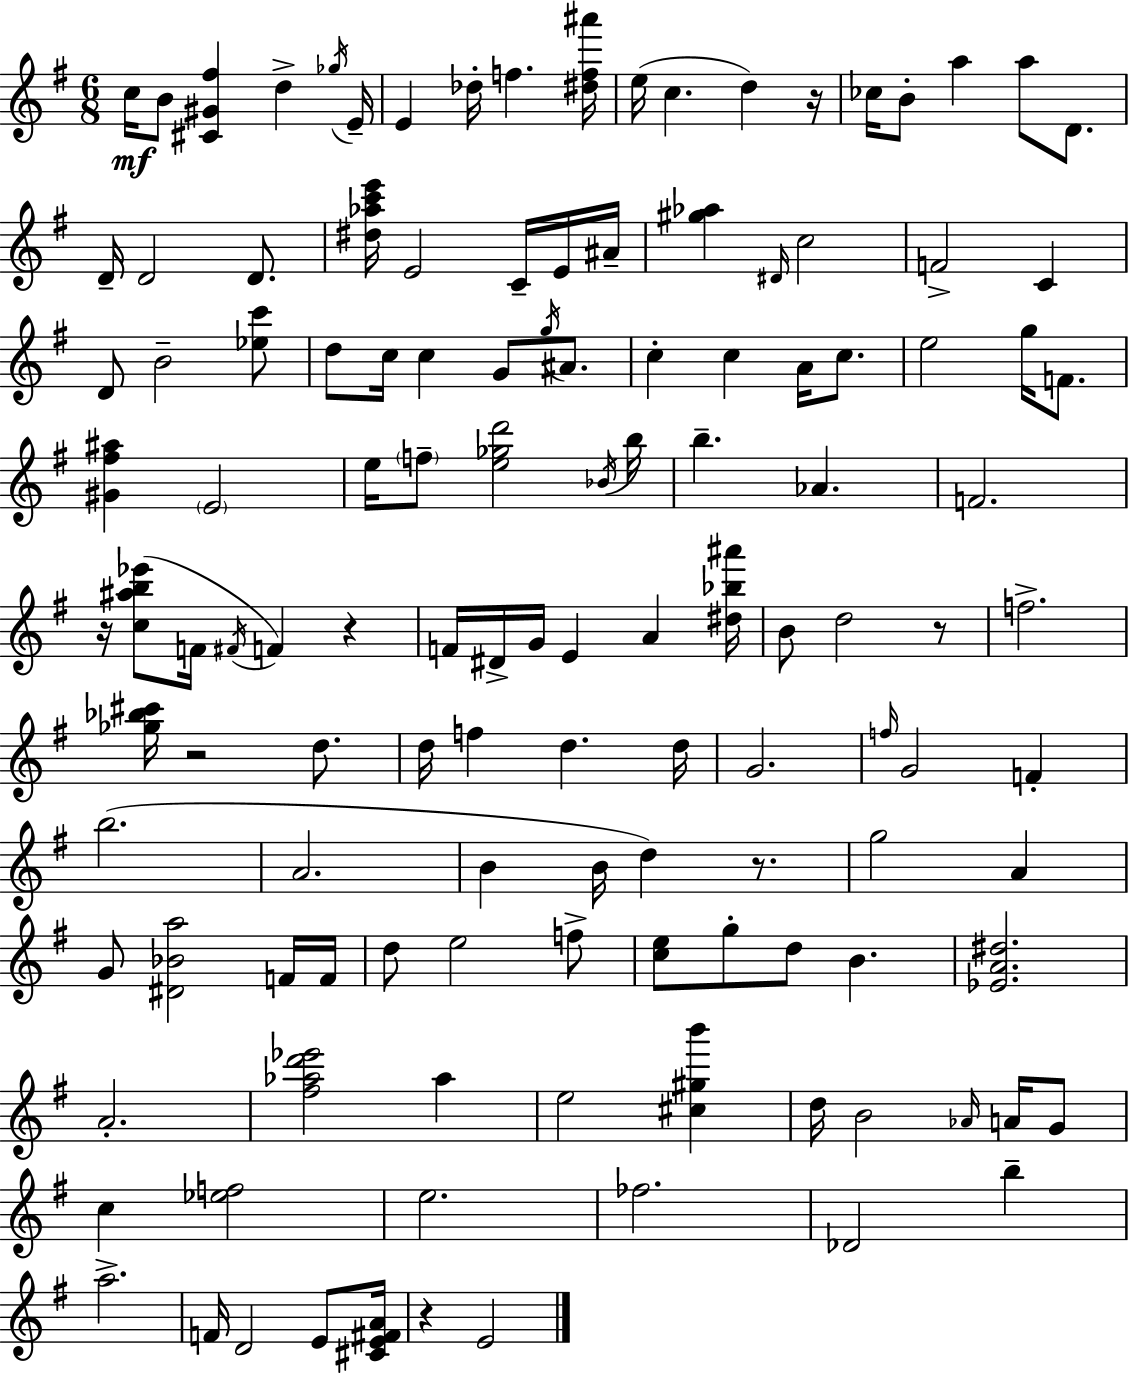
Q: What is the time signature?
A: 6/8